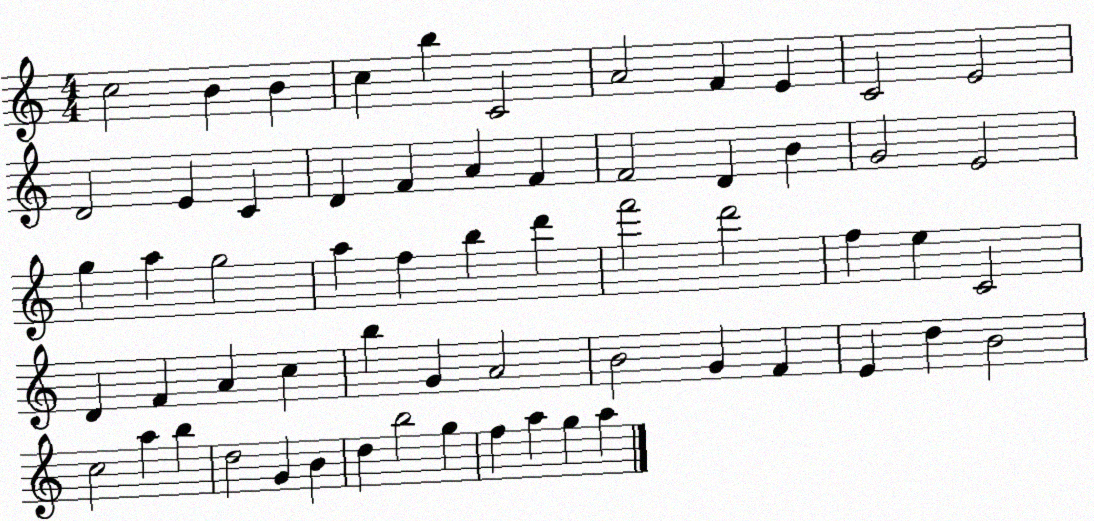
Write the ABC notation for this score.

X:1
T:
M:4/4
L:1/8
K:C
c4 B2 B2 | c2 b2 C4 | A4 F2 E2 | C4 E4 |
D4 E2 C2 | D2 F2 A2 F2 | F4 D2 B2 | G4 E4 |
g2 a2 g4 | a2 f2 b2 d'2 | f'4 d'4 | f2 e2 C4 |
D2 F2 A2 c2 | b2 G2 A4 | B4 G2 F2 | E2 d2 B4 |
c4 a2 b2 | d4 G2 B2 | d2 b4 g2 | f2 a2 g2 a2 |]